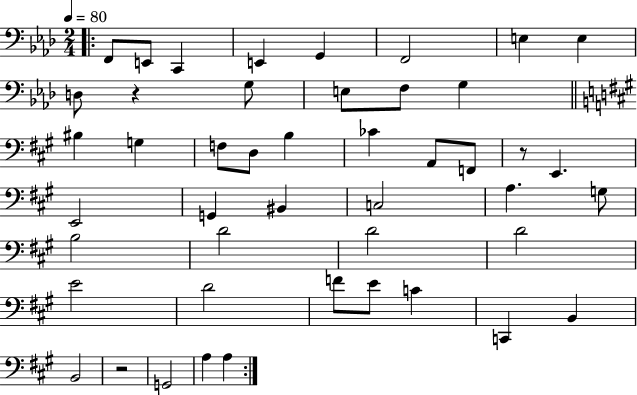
F2/e E2/e C2/q E2/q G2/q F2/h E3/q E3/q D3/e R/q G3/e E3/e F3/e G3/q B#3/q G3/q F3/e D3/e B3/q Cb4/q A2/e F2/e R/e E2/q. E2/h G2/q B#2/q C3/h A3/q. G3/e B3/h D4/h D4/h D4/h E4/h D4/h F4/e E4/e C4/q C2/q B2/q B2/h R/h G2/h A3/q A3/q